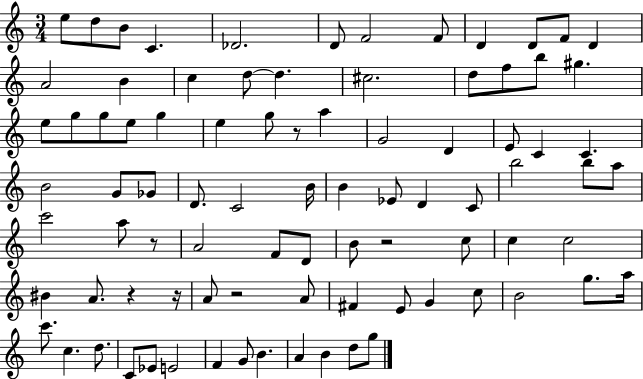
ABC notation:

X:1
T:
M:3/4
L:1/8
K:C
e d B C3 | _D6 | D F4 F | D2 D F D2 |
A4 B2 | c2 d- d3 | ^c6 | d f b ^g3 |
e g g e g2 | e2 g z a2 | G4 D2 | E C2 C3 |
B4 G _G | D3/2 C4 B/2 | B2 _E D2 C | b4 b a |
c'4 a z | A4 F D | B z4 c | c2 c4 |
^B2 A3/2 z2 z/2 | A z4 A | ^F2 E G2 c | B4 g3/2 a/2 |
c'3/2 c3 d3/2 | C _E =E4 | F2 G B3 | A2 B2 d g |]